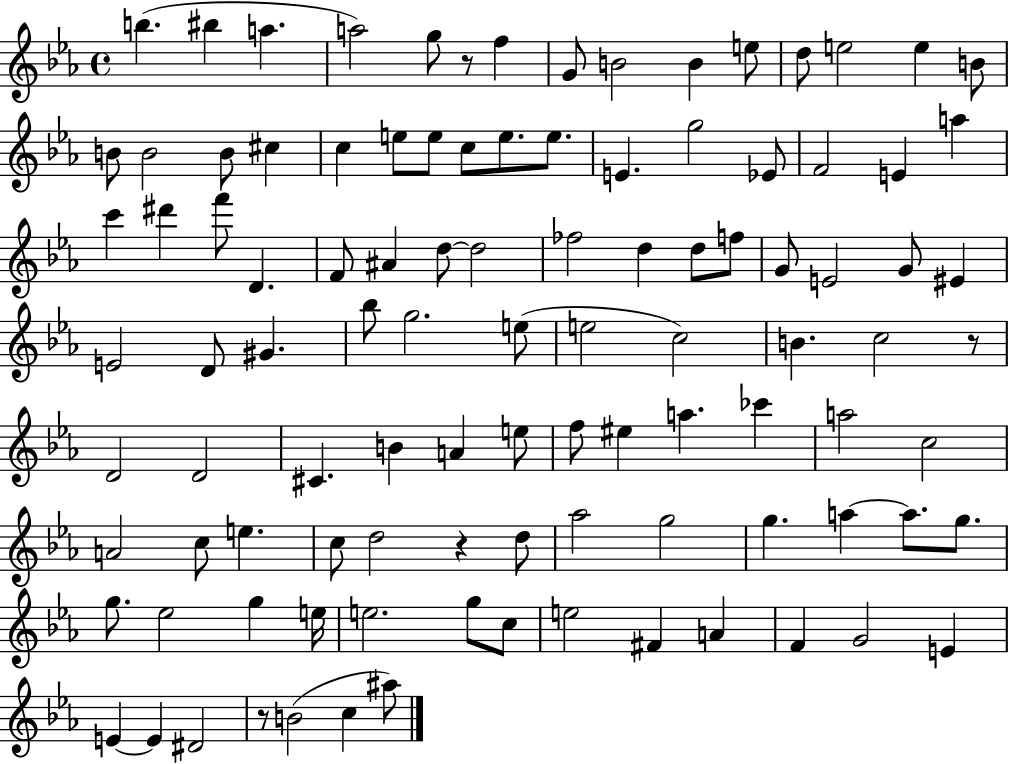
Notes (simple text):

B5/q. B#5/q A5/q. A5/h G5/e R/e F5/q G4/e B4/h B4/q E5/e D5/e E5/h E5/q B4/e B4/e B4/h B4/e C#5/q C5/q E5/e E5/e C5/e E5/e. E5/e. E4/q. G5/h Eb4/e F4/h E4/q A5/q C6/q D#6/q F6/e D4/q. F4/e A#4/q D5/e D5/h Fb5/h D5/q D5/e F5/e G4/e E4/h G4/e E#4/q E4/h D4/e G#4/q. Bb5/e G5/h. E5/e E5/h C5/h B4/q. C5/h R/e D4/h D4/h C#4/q. B4/q A4/q E5/e F5/e E#5/q A5/q. Cb6/q A5/h C5/h A4/h C5/e E5/q. C5/e D5/h R/q D5/e Ab5/h G5/h G5/q. A5/q A5/e. G5/e. G5/e. Eb5/h G5/q E5/s E5/h. G5/e C5/e E5/h F#4/q A4/q F4/q G4/h E4/q E4/q E4/q D#4/h R/e B4/h C5/q A#5/e